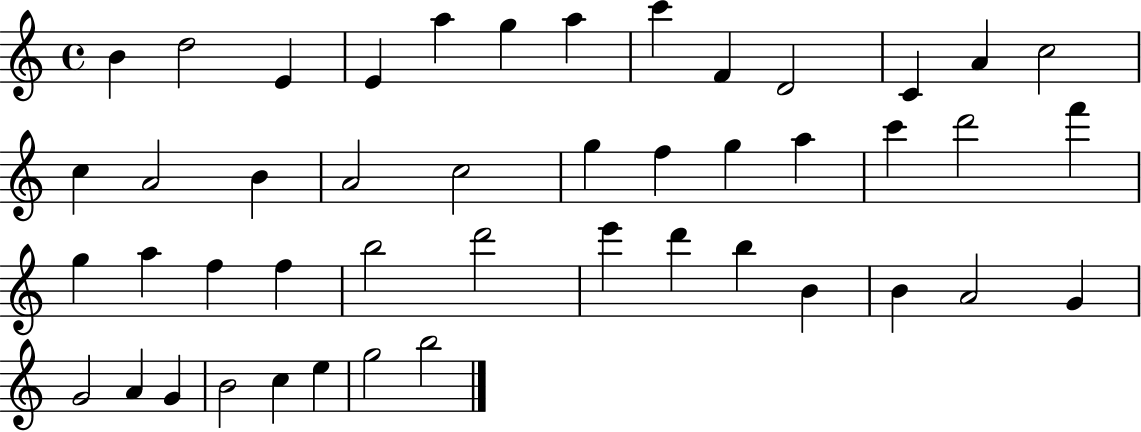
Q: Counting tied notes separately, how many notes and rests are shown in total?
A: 46